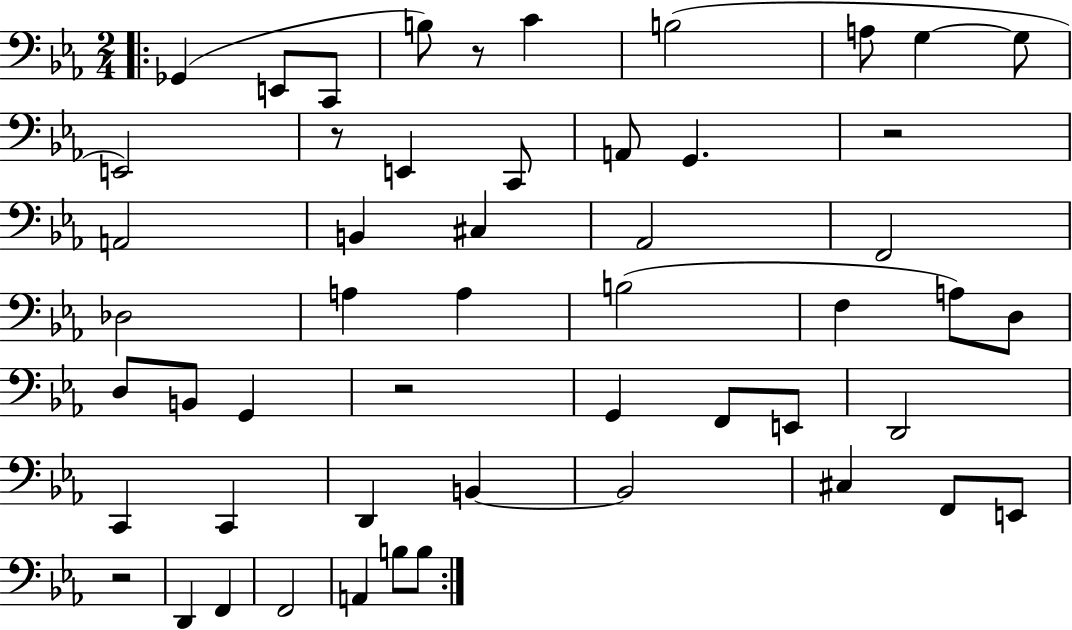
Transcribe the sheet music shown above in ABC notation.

X:1
T:
M:2/4
L:1/8
K:Eb clef=bass
|: (_G,,2 =E,, C,, | =B,) z C2 | (=B,4 | =A, G,2- G, |
=E,,4) | z =E,,2 C,, | =A,, G,,3 | z4 |
=A,,4 | =B,,2 ^C,2 | A,,4 | F,,4 |
_D,4 | =A,2 =A,2 | (=B,4 | F,2 =A,) D, |
D, =B,, G,,2 | z4 | G,,2 F,, =E,, | D,,4 |
C,,2 C,,2 | D,,2 =B,,2- | =B,,4 | ^C,2 F,, =E,, |
z4 | D,,2 F,,2 | F,,4 | =A,,2 =B, =B, :|